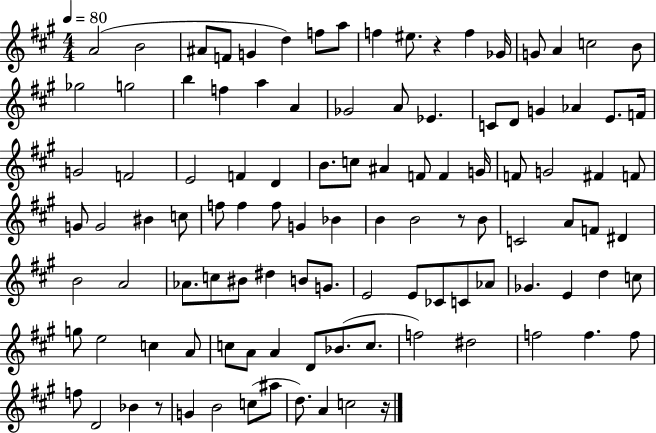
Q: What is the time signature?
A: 4/4